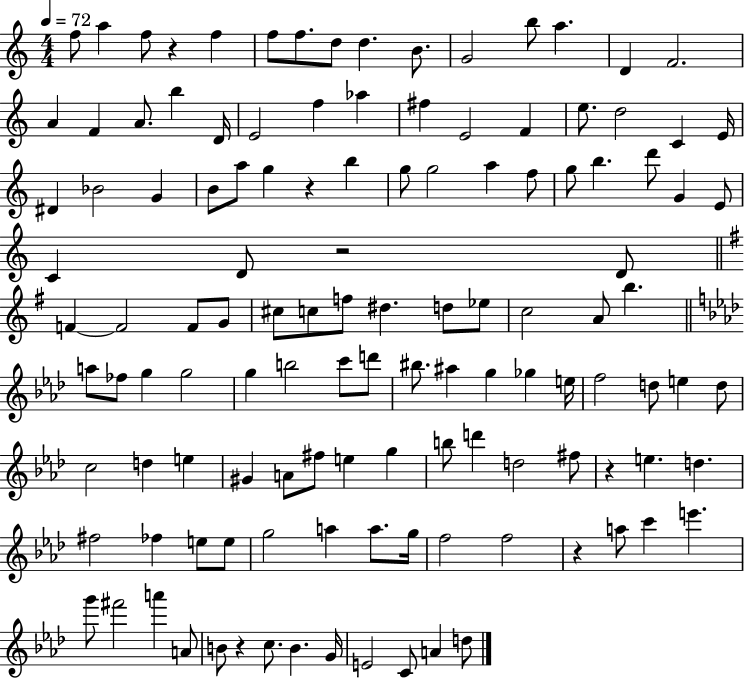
{
  \clef treble
  \numericTimeSignature
  \time 4/4
  \key c \major
  \tempo 4 = 72
  f''8 a''4 f''8 r4 f''4 | f''8 f''8. d''8 d''4. b'8. | g'2 b''8 a''4. | d'4 f'2. | \break a'4 f'4 a'8. b''4 d'16 | e'2 f''4 aes''4 | fis''4 e'2 f'4 | e''8. d''2 c'4 e'16 | \break dis'4 bes'2 g'4 | b'8 a''8 g''4 r4 b''4 | g''8 g''2 a''4 f''8 | g''8 b''4. d'''8 g'4 e'8 | \break c'4 d'8 r2 d'8 | \bar "||" \break \key g \major f'4~ f'2 f'8 g'8 | cis''8 c''8 f''8 dis''4. d''8 ees''8 | c''2 a'8 b''4. | \bar "||" \break \key aes \major a''8 fes''8 g''4 g''2 | g''4 b''2 c'''8 d'''8 | bis''8. ais''4 g''4 ges''4 e''16 | f''2 d''8 e''4 d''8 | \break c''2 d''4 e''4 | gis'4 a'8 fis''8 e''4 g''4 | b''8 d'''4 d''2 fis''8 | r4 e''4. d''4. | \break fis''2 fes''4 e''8 e''8 | g''2 a''4 a''8. g''16 | f''2 f''2 | r4 a''8 c'''4 e'''4. | \break g'''8 fis'''2 a'''4 a'8 | b'8 r4 c''8. b'4. g'16 | e'2 c'8 a'4 d''8 | \bar "|."
}